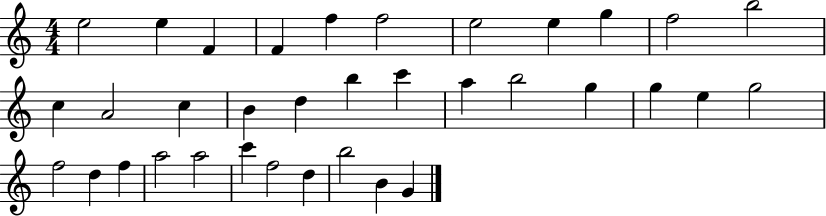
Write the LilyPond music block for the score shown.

{
  \clef treble
  \numericTimeSignature
  \time 4/4
  \key c \major
  e''2 e''4 f'4 | f'4 f''4 f''2 | e''2 e''4 g''4 | f''2 b''2 | \break c''4 a'2 c''4 | b'4 d''4 b''4 c'''4 | a''4 b''2 g''4 | g''4 e''4 g''2 | \break f''2 d''4 f''4 | a''2 a''2 | c'''4 f''2 d''4 | b''2 b'4 g'4 | \break \bar "|."
}